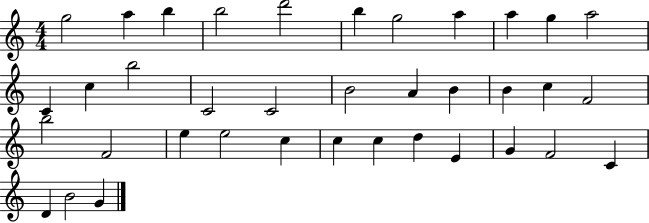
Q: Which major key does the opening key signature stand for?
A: C major